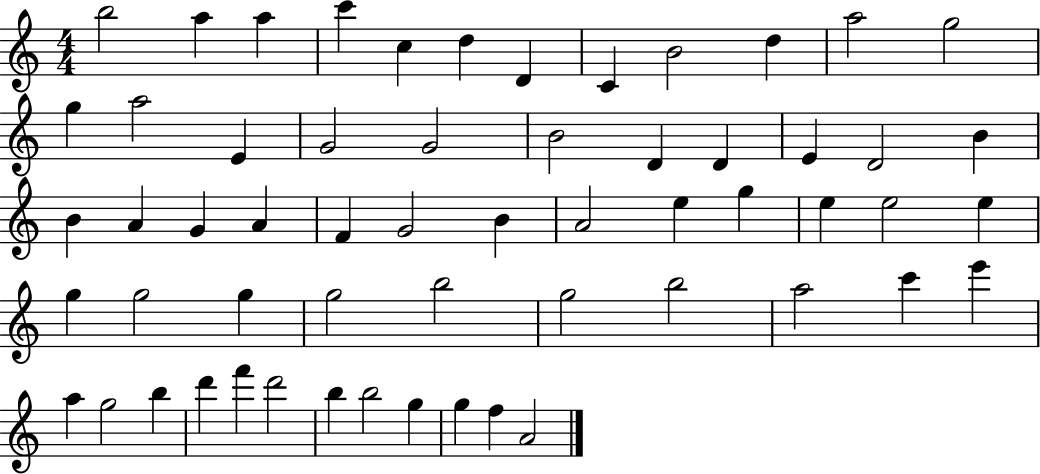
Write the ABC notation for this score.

X:1
T:
M:4/4
L:1/8
K:C
b4 a2 a2 | c'2 c2 d2 D2 | C2 B4 d2 | a4 g4 |
g2 a4 E2 | G4 G4 | B4 D2 D2 | E2 D4 B2 |
B2 A2 G2 A2 | F2 G4 B2 | A4 e2 g2 | e2 e4 e2 |
g2 g4 g2 | g4 b4 | g4 b4 | a4 c'2 e'2 |
a2 g4 b2 | d'2 f'2 d'4 | b2 b4 g2 | g2 f2 A4 |]